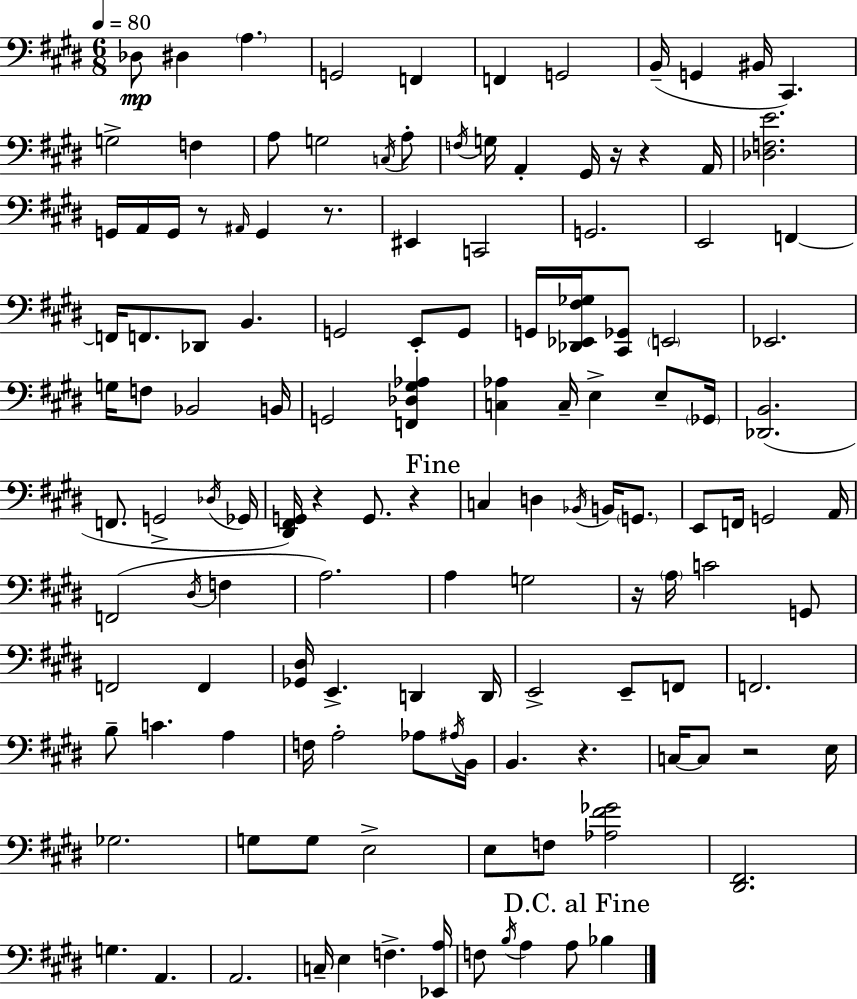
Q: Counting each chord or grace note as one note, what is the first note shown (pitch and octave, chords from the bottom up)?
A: Db3